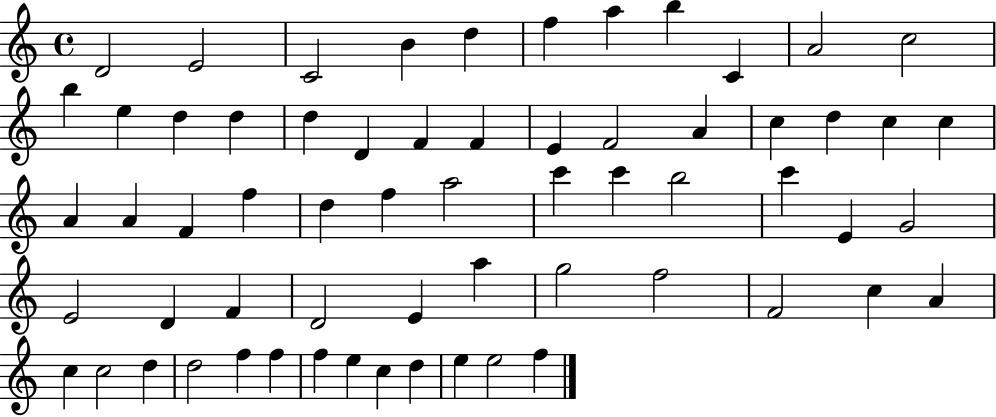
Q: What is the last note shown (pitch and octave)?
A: F5